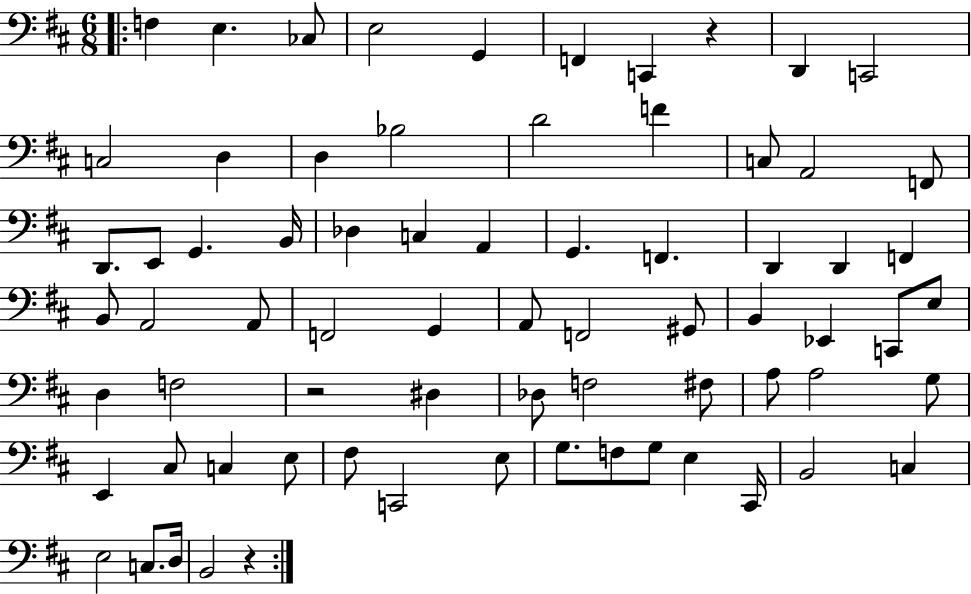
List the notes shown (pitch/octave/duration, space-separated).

F3/q E3/q. Cb3/e E3/h G2/q F2/q C2/q R/q D2/q C2/h C3/h D3/q D3/q Bb3/h D4/h F4/q C3/e A2/h F2/e D2/e. E2/e G2/q. B2/s Db3/q C3/q A2/q G2/q. F2/q. D2/q D2/q F2/q B2/e A2/h A2/e F2/h G2/q A2/e F2/h G#2/e B2/q Eb2/q C2/e E3/e D3/q F3/h R/h D#3/q Db3/e F3/h F#3/e A3/e A3/h G3/e E2/q C#3/e C3/q E3/e F#3/e C2/h E3/e G3/e. F3/e G3/e E3/q C#2/s B2/h C3/q E3/h C3/e. D3/s B2/h R/q